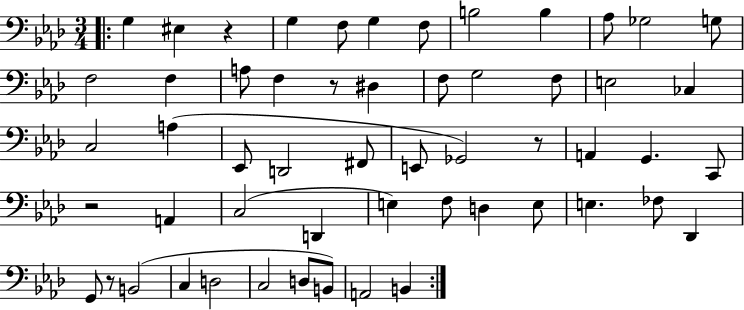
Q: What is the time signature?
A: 3/4